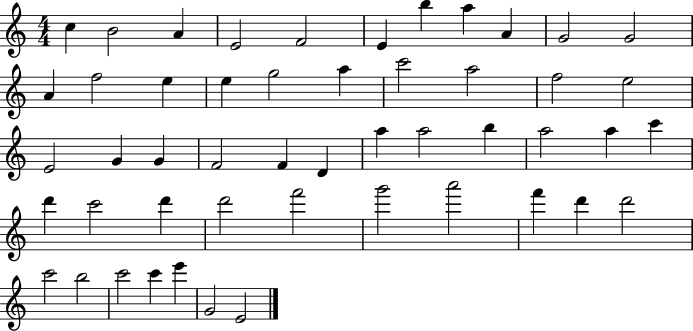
X:1
T:
M:4/4
L:1/8
K:C
c2 B4 A2 | E4 F4 | E2 b2 a2 A2 | G4 G4 |
A2 f4 e2 | e2 g4 a2 | c'4 a4 | f4 e4 |
E4 G2 G2 | F4 F2 D2 | a2 a4 b2 | a4 a2 c'2 |
d'2 c'4 d'2 | d'4 f'4 | g'4 a'4 | f'2 d'2 d'4 |
c'4 b4 | c'4 c'2 e'2 | G4 E4 |]